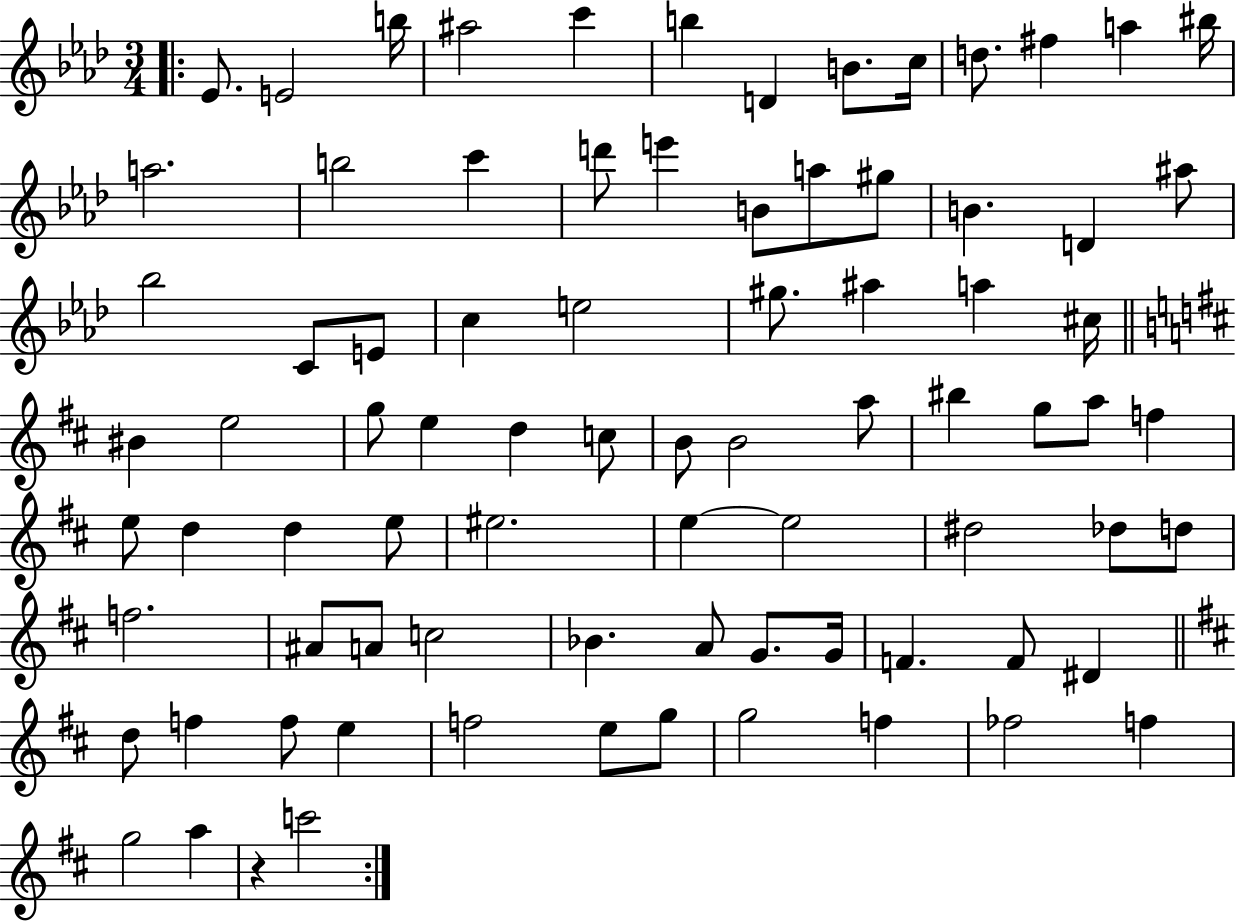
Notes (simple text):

Eb4/e. E4/h B5/s A#5/h C6/q B5/q D4/q B4/e. C5/s D5/e. F#5/q A5/q B#5/s A5/h. B5/h C6/q D6/e E6/q B4/e A5/e G#5/e B4/q. D4/q A#5/e Bb5/h C4/e E4/e C5/q E5/h G#5/e. A#5/q A5/q C#5/s B#4/q E5/h G5/e E5/q D5/q C5/e B4/e B4/h A5/e B#5/q G5/e A5/e F5/q E5/e D5/q D5/q E5/e E#5/h. E5/q E5/h D#5/h Db5/e D5/e F5/h. A#4/e A4/e C5/h Bb4/q. A4/e G4/e. G4/s F4/q. F4/e D#4/q D5/e F5/q F5/e E5/q F5/h E5/e G5/e G5/h F5/q Fb5/h F5/q G5/h A5/q R/q C6/h